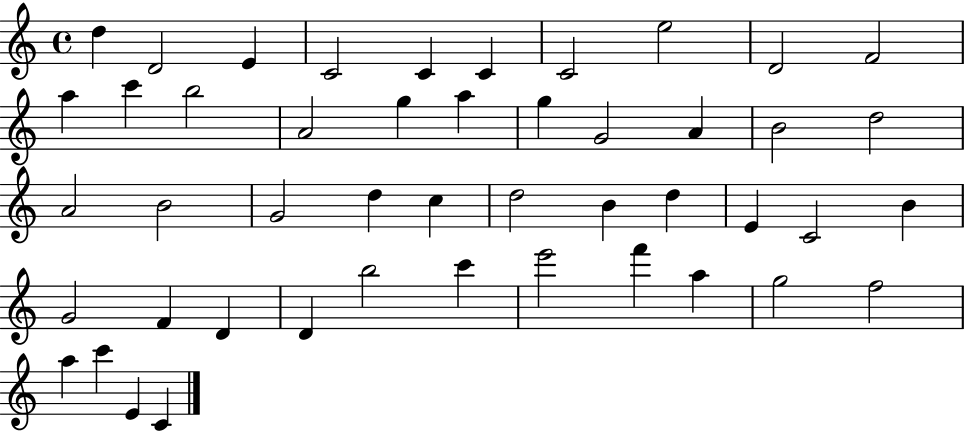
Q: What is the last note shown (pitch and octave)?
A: C4